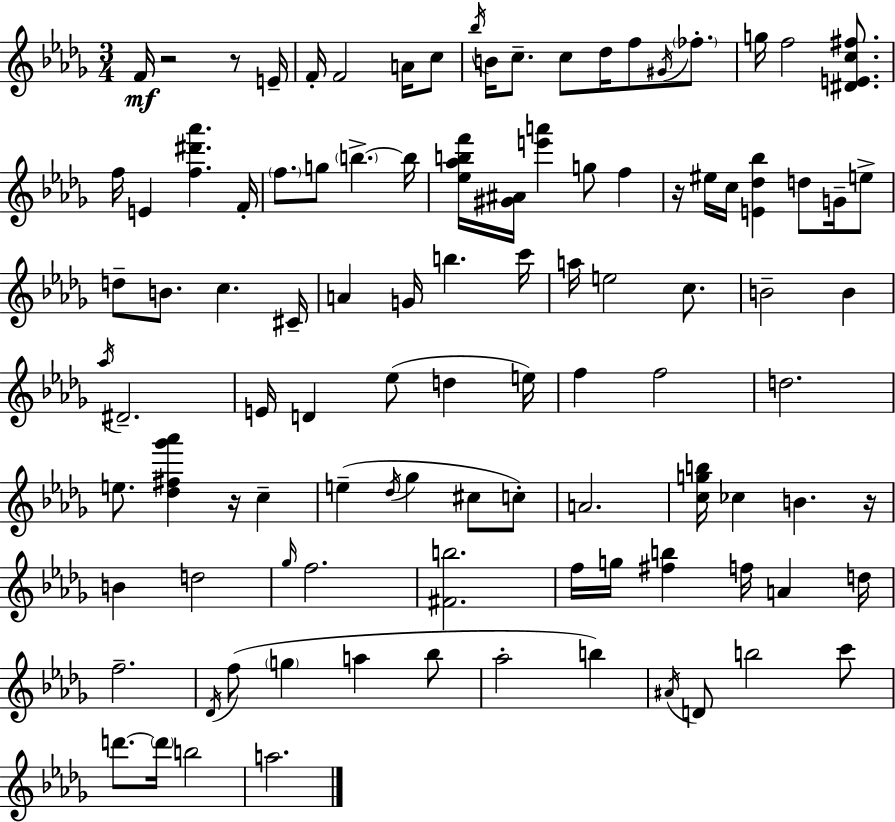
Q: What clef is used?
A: treble